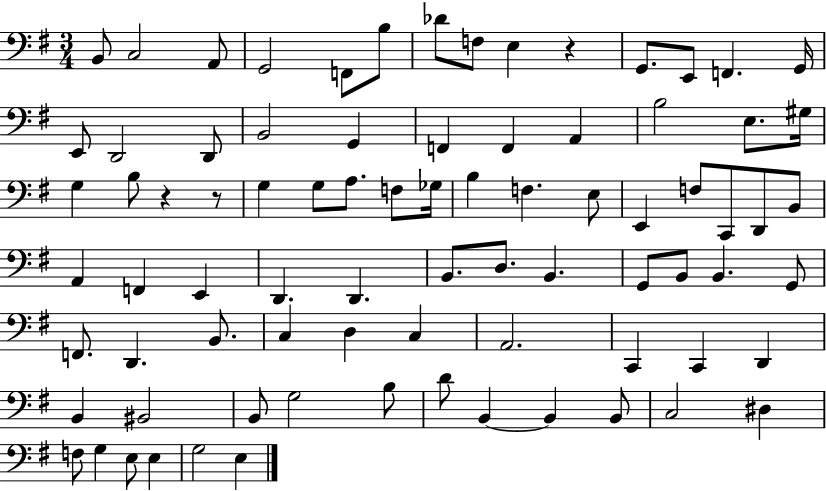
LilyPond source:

{
  \clef bass
  \numericTimeSignature
  \time 3/4
  \key g \major
  b,8 c2 a,8 | g,2 f,8 b8 | des'8 f8 e4 r4 | g,8. e,8 f,4. g,16 | \break e,8 d,2 d,8 | b,2 g,4 | f,4 f,4 a,4 | b2 e8. gis16 | \break g4 b8 r4 r8 | g4 g8 a8. f8 ges16 | b4 f4. e8 | e,4 f8 c,8 d,8 b,8 | \break a,4 f,4 e,4 | d,4. d,4. | b,8. d8. b,4. | g,8 b,8 b,4. g,8 | \break f,8. d,4. b,8. | c4 d4 c4 | a,2. | c,4 c,4 d,4 | \break b,4 bis,2 | b,8 g2 b8 | d'8 b,4~ b,4 b,8 | c2 dis4 | \break f8 g4 e8 e4 | g2 e4 | \bar "|."
}